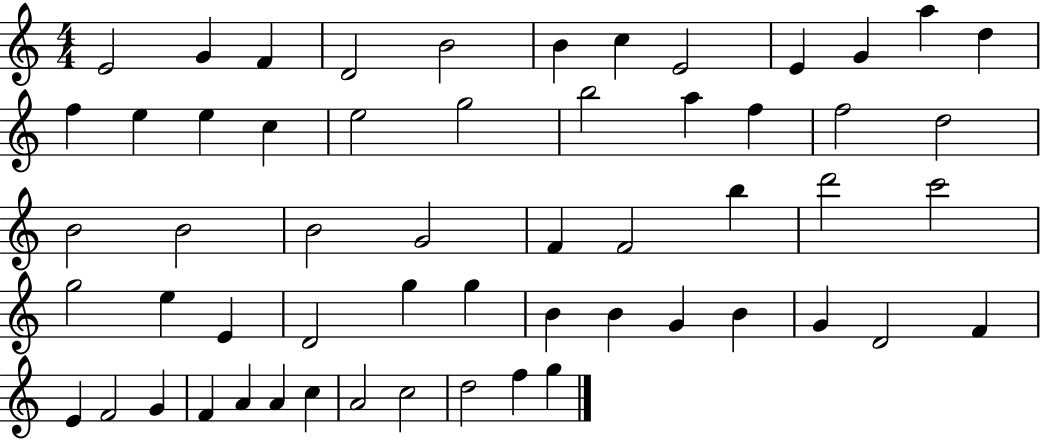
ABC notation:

X:1
T:
M:4/4
L:1/8
K:C
E4 G2 F2 | D4 B4 | B2 c2 E4 | E2 G2 a2 d2 |
f2 e2 e2 c2 | e4 g4 | b4 a2 f2 | f4 d4 |
B4 B4 | B4 G4 | F2 F4 b2 | d'4 c'4 |
g4 e2 E2 | D4 g2 g2 | B2 B2 G2 B2 | G2 D4 F2 |
E2 F4 G2 | F2 A2 A2 c2 | A4 c4 | d4 f2 g2 |]